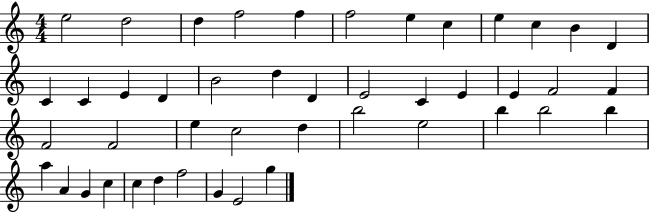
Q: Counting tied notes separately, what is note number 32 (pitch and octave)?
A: E5